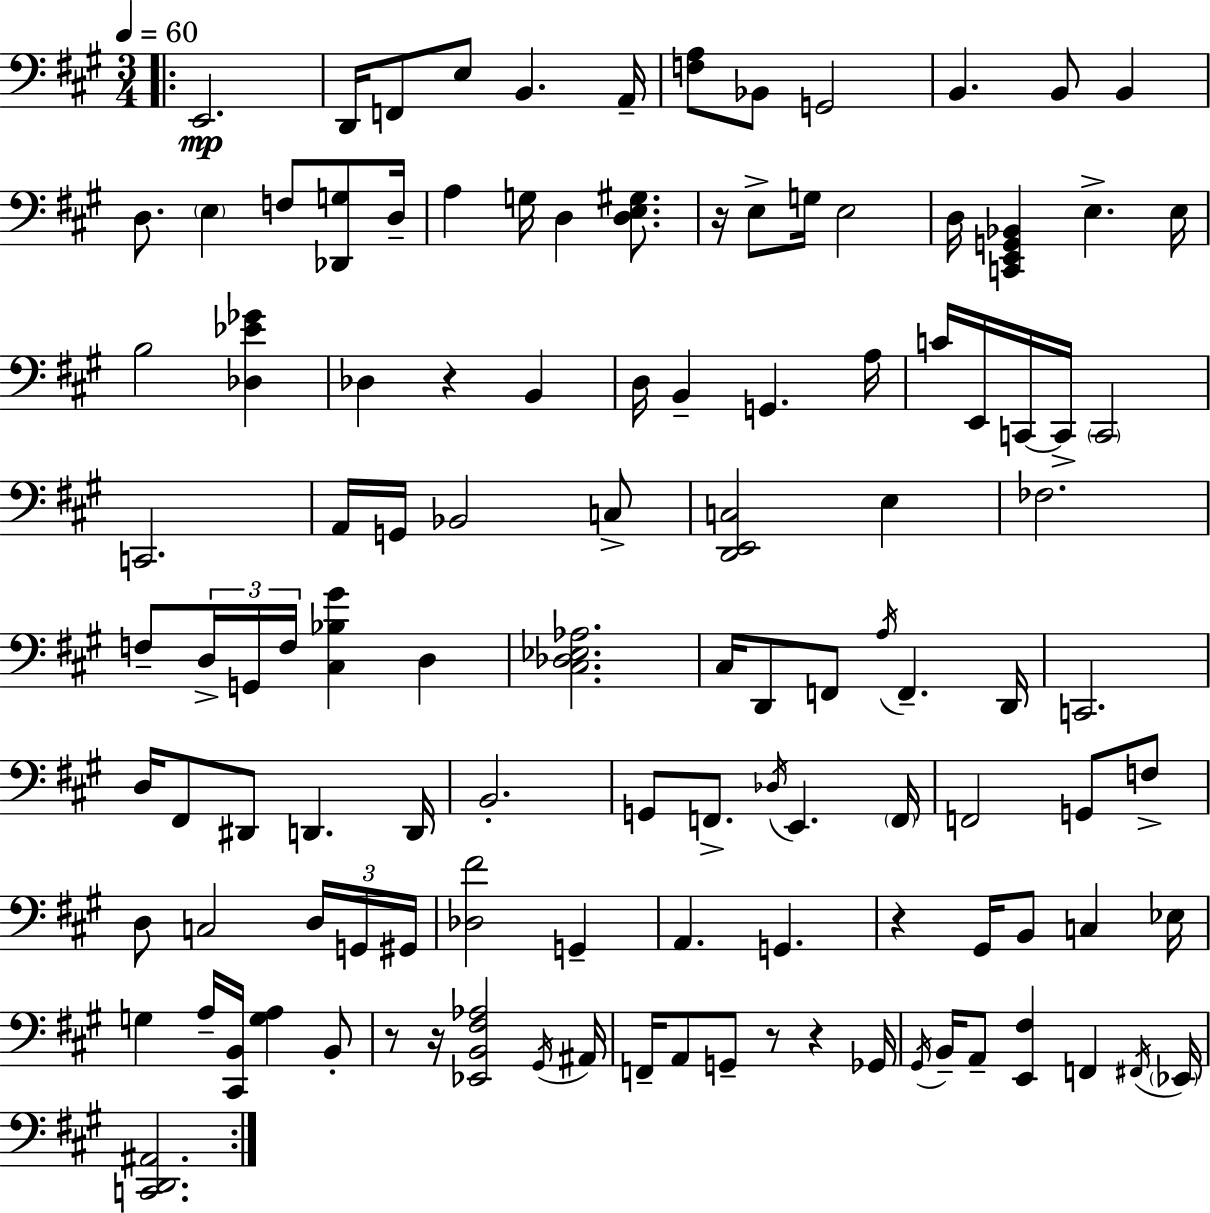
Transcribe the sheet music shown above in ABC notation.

X:1
T:
M:3/4
L:1/8
Q:1/4=60
K:A clef=bass
|: !mp!E,,6 | D,,/2 =F,, E, B,,3 !tenuto!A,,/2 | [=F,A,] _B,, =G,,4 | B,,3 B,, B,,2 |
D,3/2 E,2 =F, [_D,,=G,] !tenuto!=D,/2 | A,2 =G,/2 D,2 [D,E,^G,]3/2 | z/2 !accent!E, =G,/2 E,4 | D,/2 [=C,,E,,=G,,_B,,]2 !accent!E,3 E,/2 |
B,4 [_D,_E_G]2 | _D,2 z2 B,,2 | D,/2 !tenuto!B,,2 =G,,3 A,/2 | =C/2 E,,/2 =C,,/2- !accent!=C,,/2 =C,,4 |
=C,,6 | A,,/2 =G,,/2 _B,,4 !accent!=C, | [D,,E,,=C,]4 E,2 | _F,6 |
!tenuto!=F, (3!accent!D,/2 =G,,/2 =F,/2 [C,_B,^G]2 D,2 | [C,_D,_E,_A,]6 | C,/2 D,, =F,, {/A,/2} !tenuto!=F,,3 D,,/2 | =C,,6 |
D,/2 F,, ^D,, =D,,3 =D,,/2 | .B,,6 | =G,, !accent!=F,,3/2 {/_D,/2} E,,3 =F,,/2 | =F,,4 =G,, !accent!=F, |
D, =C,4 (3D,/2 =G,,/2 ^G,,/2 | [_D,F]4 !tenuto!=G,,2 | A,,3 =G,,3 | z2 G,,/2 B,, =C,2 _E,/2 |
=G,2 !tenuto!A,/2 [C,,B,,]/2 [=G,A,]2 .B,, | z z/2 [_E,,B,,F,_A,]4 {/G,,/2} ^A,,/2 | !tenuto!=F,,/2 A,, !tenuto!=G,, z z2 _G,,/2 | {/G,,/2} !tenuto!B,,/2 !tenuto!A,, [E,,F,]2 =F,,2 {/^F,,/2} _E,,/2 |
[=C,,D,,^A,,]6 :|